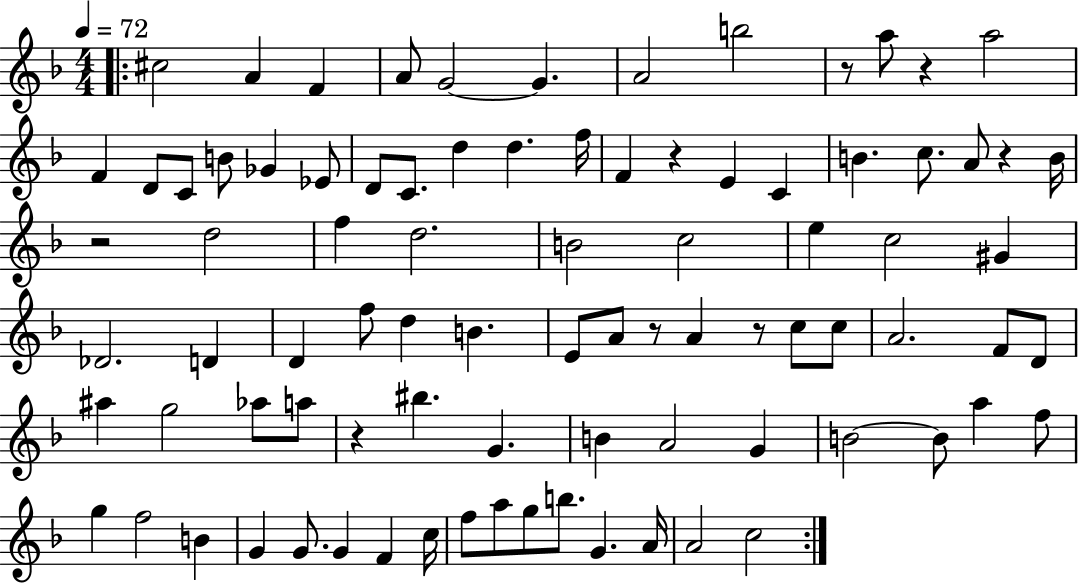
{
  \clef treble
  \numericTimeSignature
  \time 4/4
  \key f \major
  \tempo 4 = 72
  \repeat volta 2 { \bar ".|:" cis''2 a'4 f'4 | a'8 g'2~ g'4. | a'2 b''2 | r8 a''8 r4 a''2 | \break f'4 d'8 c'8 b'8 ges'4 ees'8 | d'8 c'8. d''4 d''4. f''16 | f'4 r4 e'4 c'4 | b'4. c''8. a'8 r4 b'16 | \break r2 d''2 | f''4 d''2. | b'2 c''2 | e''4 c''2 gis'4 | \break des'2. d'4 | d'4 f''8 d''4 b'4. | e'8 a'8 r8 a'4 r8 c''8 c''8 | a'2. f'8 d'8 | \break ais''4 g''2 aes''8 a''8 | r4 bis''4. g'4. | b'4 a'2 g'4 | b'2~ b'8 a''4 f''8 | \break g''4 f''2 b'4 | g'4 g'8. g'4 f'4 c''16 | f''8 a''8 g''8 b''8. g'4. a'16 | a'2 c''2 | \break }
}